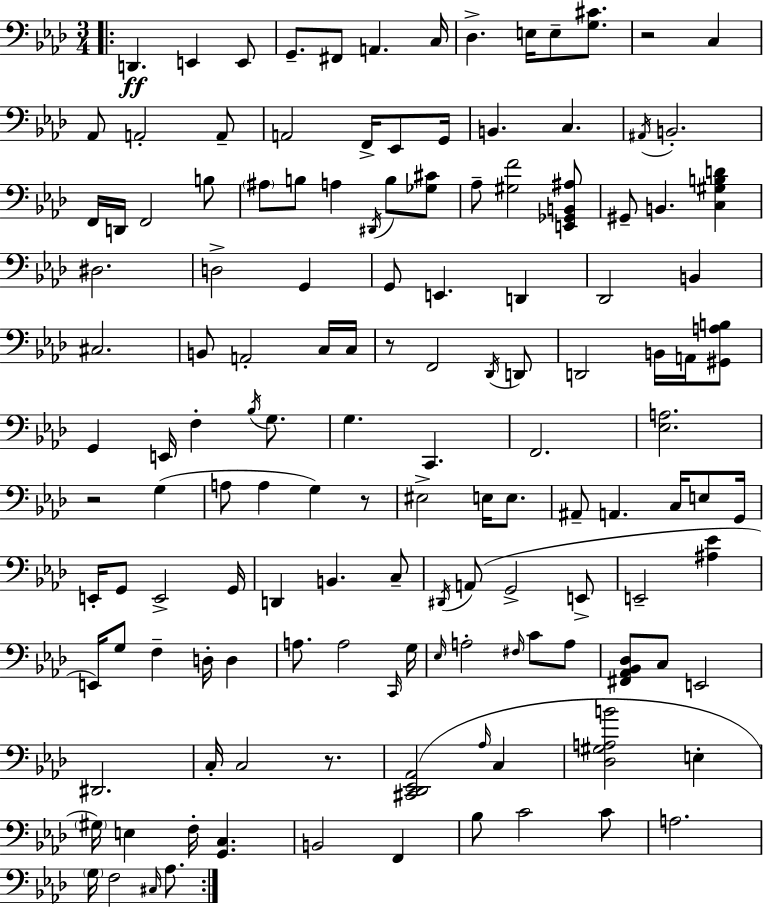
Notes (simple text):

D2/q. E2/q E2/e G2/e. F#2/e A2/q. C3/s Db3/q. E3/s E3/e [G3,C#4]/e. R/h C3/q Ab2/e A2/h A2/e A2/h F2/s Eb2/e G2/s B2/q. C3/q. {A#2/s} B2/h. F2/s D2/s F2/h B3/e A#3/e B3/e A3/q {D#2/s} B3/e [Gb3,C#4]/e Ab3/e [G#3,F4]/h [E2,Gb2,B2,A#3]/e G#2/e B2/q. [C3,G#3,B3,D4]/q D#3/h. D3/h G2/q G2/e E2/q. D2/q Db2/h B2/q C#3/h. B2/e A2/h C3/s C3/s R/e F2/h {Db2/s} D2/e D2/h B2/s A2/s [G#2,A3,B3]/e G2/q E2/s F3/q {Bb3/s} G3/e. G3/q. C2/q. F2/h. [Eb3,A3]/h. R/h G3/q A3/e A3/q G3/q R/e E#3/h E3/s E3/e. A#2/e A2/q. C3/s E3/e G2/s E2/s G2/e E2/h G2/s D2/q B2/q. C3/e {D#2/s} A2/e G2/h E2/e E2/h [A#3,Eb4]/q E2/s G3/e F3/q D3/s D3/q A3/e. A3/h {C2/s} G3/s {Eb3/s} A3/h {F#3/s} C4/e A3/e [F#2,Ab2,Bb2,Db3]/e C3/e E2/h D#2/h. C3/s C3/h R/e. [C#2,Db2,Eb2,Ab2]/h {Ab3/s} C3/q [Db3,G#3,A3,B4]/h E3/q G#3/s E3/q F3/s [G2,C3]/q. B2/h F2/q Bb3/e C4/h C4/e A3/h. G3/s F3/h {C#3/s} Ab3/e.